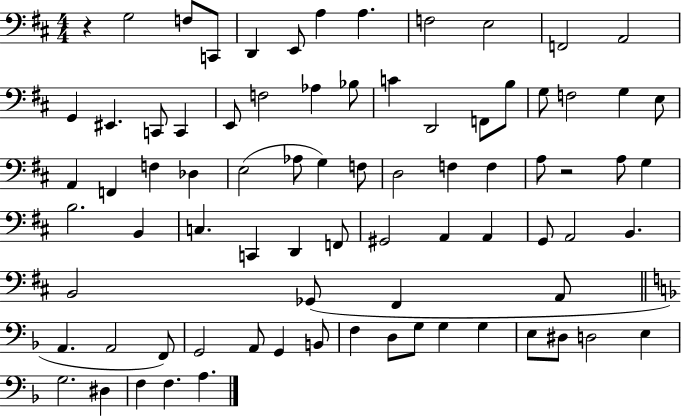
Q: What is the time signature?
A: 4/4